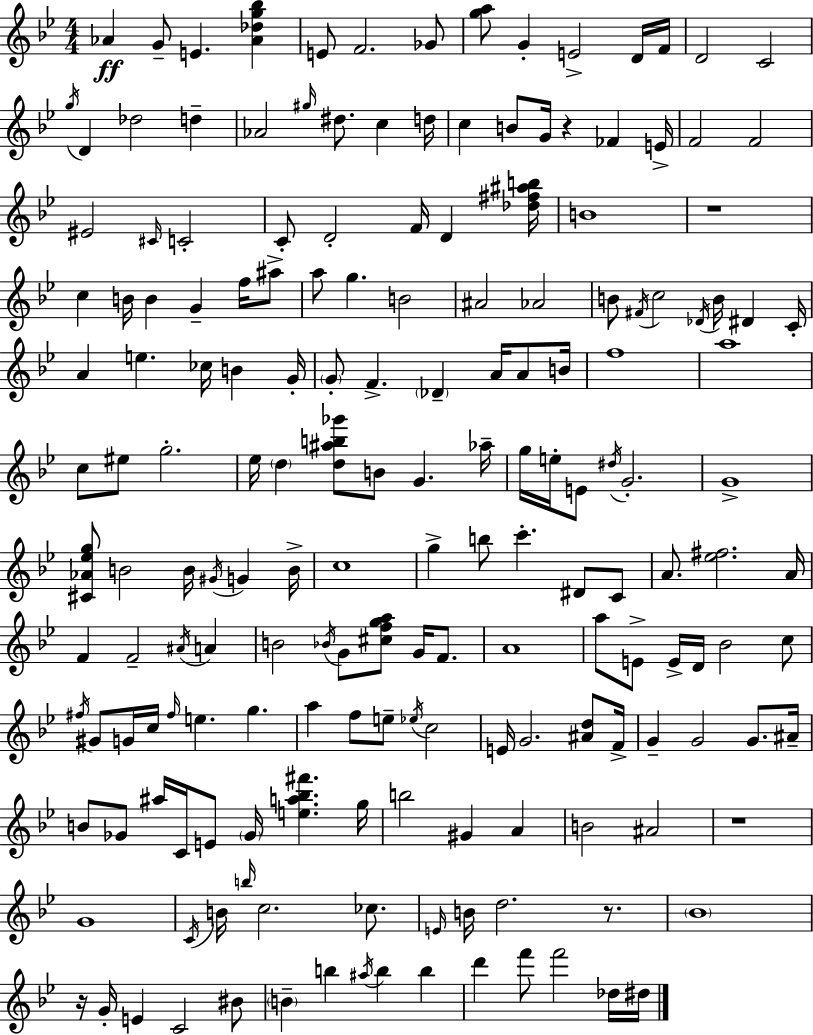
{
  \clef treble
  \numericTimeSignature
  \time 4/4
  \key g \minor
  aes'4\ff g'8-- e'4. <aes' des'' g'' bes''>4 | e'8 f'2. ges'8 | <g'' a''>8 g'4-. e'2-> d'16 f'16 | d'2 c'2 | \break \acciaccatura { g''16 } d'4 des''2 d''4-- | aes'2 \grace { gis''16 } dis''8. c''4 d''16 | c''4 b'8 g'16 r4 fes'4 e'16-> | f'2 f'2 | \break eis'2 \grace { cis'16 } c'2-. | c'8-. d'2-. f'16 d'4 <des'' fis'' ais'' b''>16 | b'1 | r1 | \break c''4 b'16 b'4 g'4-- f''16 ais''8-> | a''8 g''4. b'2 | ais'2 aes'2 | b'8 \acciaccatura { fis'16 } c''2 \acciaccatura { des'16 } b'16 dis'4 c'16-. | \break a'4 e''4. ces''16 b'4 g'16-. | \parenthesize g'8-. f'4.-> \parenthesize des'4-- a'16 a'8 b'16 | f''1 | a''1 | \break c''8 eis''8 g''2.-. | ees''16 \parenthesize d''4 <d'' ais'' b'' ges'''>8 b'8 g'4. aes''16-- | g''16 e''16-. e'8 \acciaccatura { dis''16 } g'2.-. | g'1-> | \break <cis' aes' ees'' g''>8 b'2 b'16 \acciaccatura { gis'16 } g'4 b'16-> | c''1 | g''4-> b''8 c'''4.-. dis'8 c'8 | a'8. <ees'' fis''>2. a'16 | \break f'4 f'2-- \acciaccatura { ais'16 } a'4 | b'2 \acciaccatura { bes'16 } g'8 <cis'' f'' g'' a''>8 g'16 f'8. | a'1 | a''8 e'8-> e'16-> d'16 bes'2 c''8 | \break \acciaccatura { fis''16 } gis'8 g'16 c''16 \grace { fis''16 } e''4. g''4. | a''4 f''8 e''8-- \acciaccatura { ees''16 } c''2 | e'16 g'2. <ais' d''>8 f'16-> | g'4-- g'2 g'8. ais'16-- | \break b'8 ges'8 ais''16 c'16 e'8 \parenthesize ges'16 <e'' a'' bes'' fis'''>4. g''16 | b''2 gis'4 a'4 | b'2 ais'2 | r1 | \break g'1 | \acciaccatura { c'16 } b'16 \grace { b''16 } c''2. ces''8. | \grace { e'16 } b'16 d''2. r8. | \parenthesize bes'1 | \break r16 g'16-. e'4 c'2 bis'8 | \parenthesize b'4-- b''4 \acciaccatura { ais''16 } b''4 b''4 | d'''4 f'''8 f'''2 des''16 dis''16 | \bar "|."
}